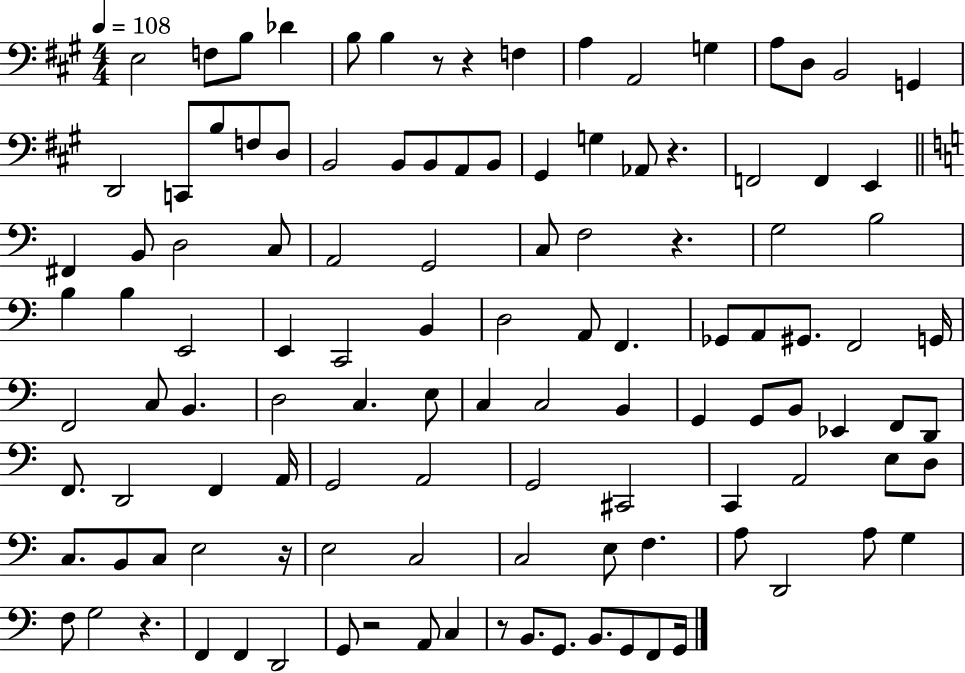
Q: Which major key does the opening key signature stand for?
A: A major